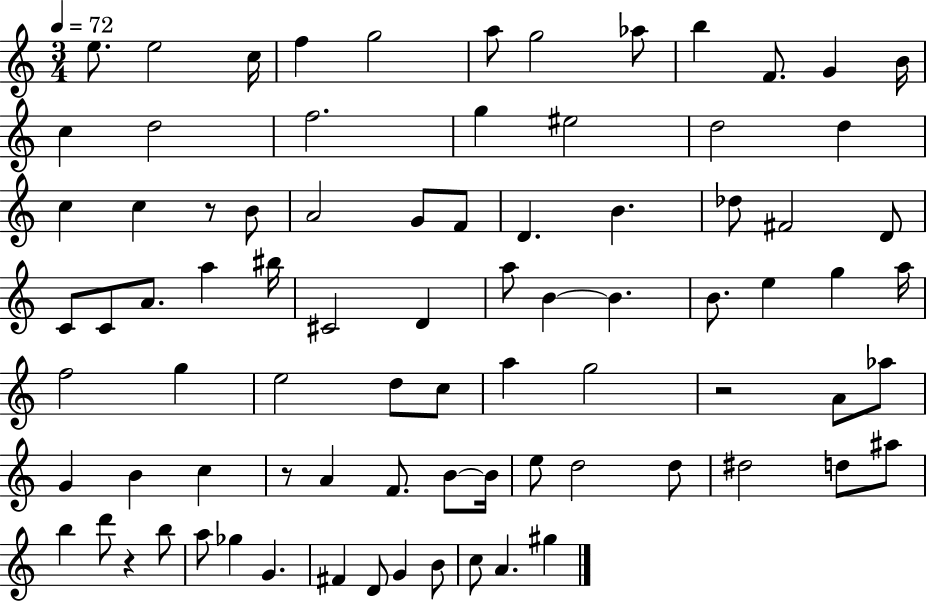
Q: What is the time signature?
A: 3/4